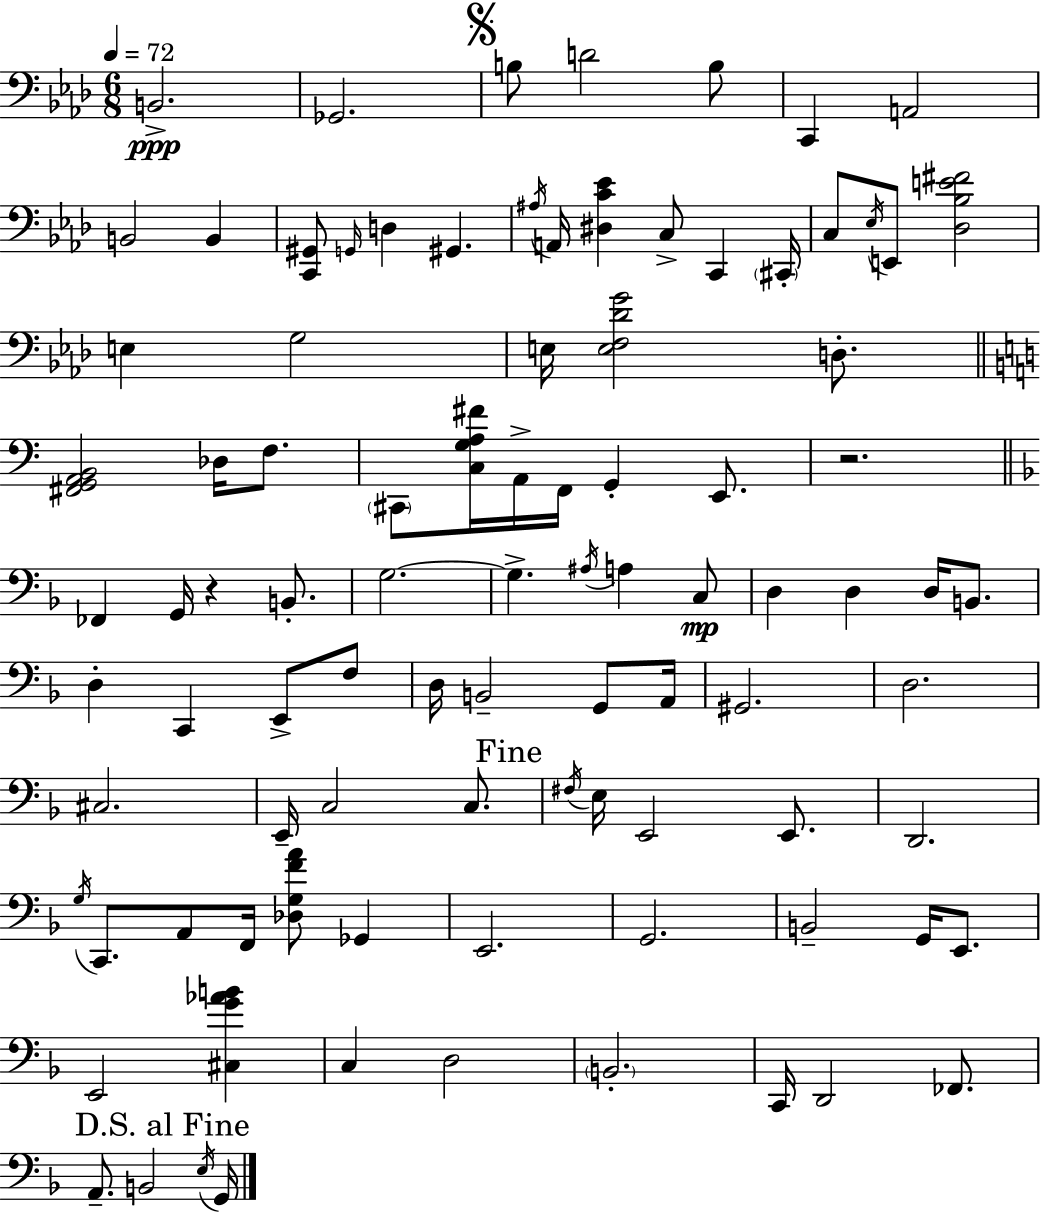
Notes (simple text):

B2/h. Gb2/h. B3/e D4/h B3/e C2/q A2/h B2/h B2/q [C2,G#2]/e {G2/s} D3/q G#2/q. {A#3/s} A2/s [D#3,C4,Eb4]/q C3/e C2/q C#2/s C3/e {Eb3/s} E2/e [Db3,Bb3,E4,F#4]/h E3/q G3/h E3/s [E3,F3,Db4,G4]/h D3/e. [F#2,G2,A2,B2]/h Db3/s F3/e. C#2/e [C3,G3,A3,F#4]/s A2/s F2/s G2/q E2/e. R/h. Fb2/q G2/s R/q B2/e. G3/h. G3/q. {A#3/s} A3/q C3/e D3/q D3/q D3/s B2/e. D3/q C2/q E2/e F3/e D3/s B2/h G2/e A2/s G#2/h. D3/h. C#3/h. E2/s C3/h C3/e. {F#3/s} E3/s E2/h E2/e. D2/h. {G3/s} C2/e. A2/e F2/s [Db3,G3,F4,A4]/e Gb2/q E2/h. G2/h. B2/h G2/s E2/e. E2/h [C#3,G4,Ab4,B4]/q C3/q D3/h B2/h. C2/s D2/h Fb2/e. A2/e. B2/h {E3/s} G2/s